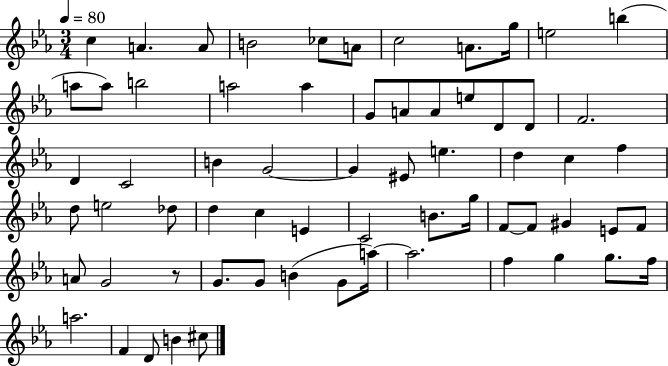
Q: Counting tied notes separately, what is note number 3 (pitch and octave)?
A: A4